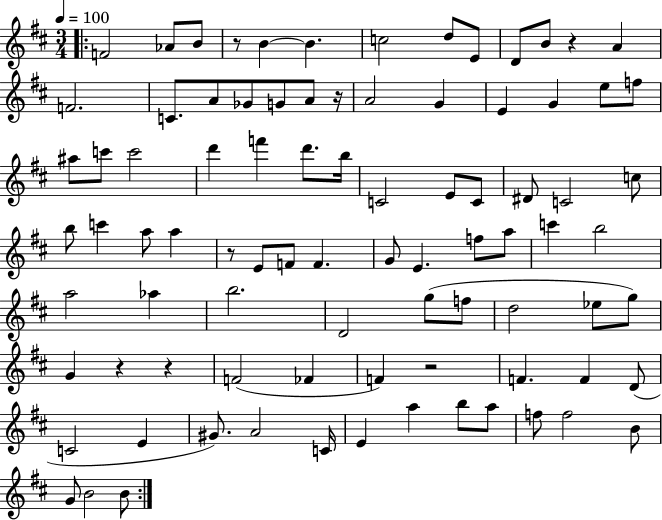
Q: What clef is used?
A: treble